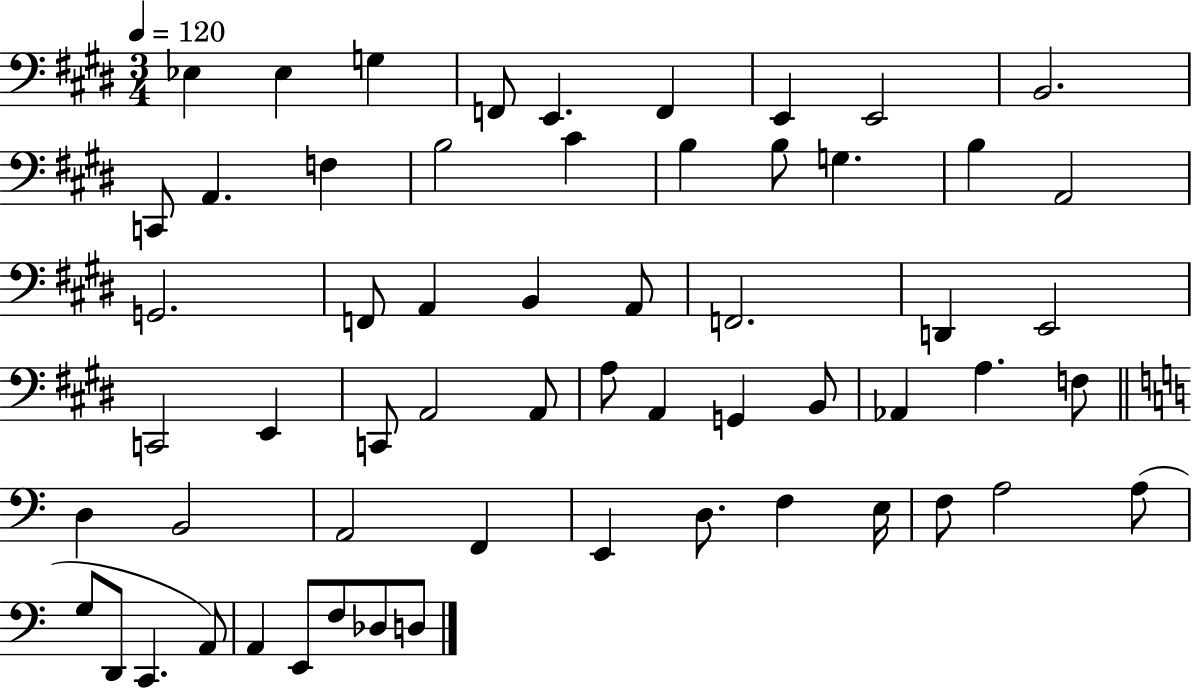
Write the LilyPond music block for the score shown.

{
  \clef bass
  \numericTimeSignature
  \time 3/4
  \key e \major
  \tempo 4 = 120
  ees4 ees4 g4 | f,8 e,4. f,4 | e,4 e,2 | b,2. | \break c,8 a,4. f4 | b2 cis'4 | b4 b8 g4. | b4 a,2 | \break g,2. | f,8 a,4 b,4 a,8 | f,2. | d,4 e,2 | \break c,2 e,4 | c,8 a,2 a,8 | a8 a,4 g,4 b,8 | aes,4 a4. f8 | \break \bar "||" \break \key a \minor d4 b,2 | a,2 f,4 | e,4 d8. f4 e16 | f8 a2 a8( | \break g8 d,8 c,4. a,8) | a,4 e,8 f8 des8 d8 | \bar "|."
}